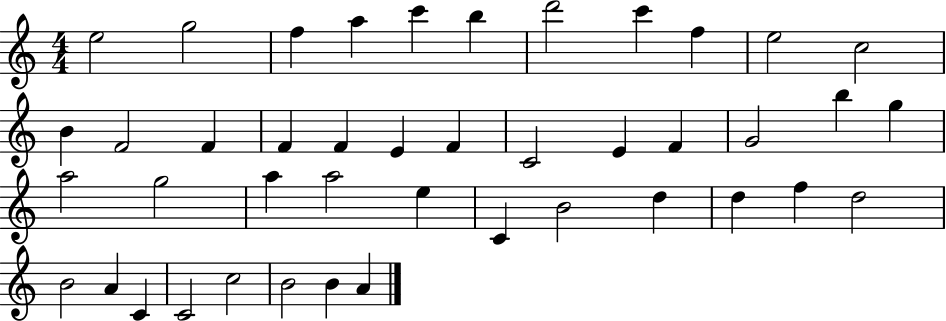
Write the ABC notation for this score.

X:1
T:
M:4/4
L:1/8
K:C
e4 g4 | f2 a2 c'2 b2 | d'4 c'2 f2 | e4 c4 |
B2 F4 F2 | F2 F2 E2 F2 | C4 E2 F2 | G4 b2 g2 |
a4 g4 | a2 a4 e2 | C2 B4 d2 | d2 f2 d4 |
B4 A2 C2 | C4 c4 | B4 B2 A2 |]